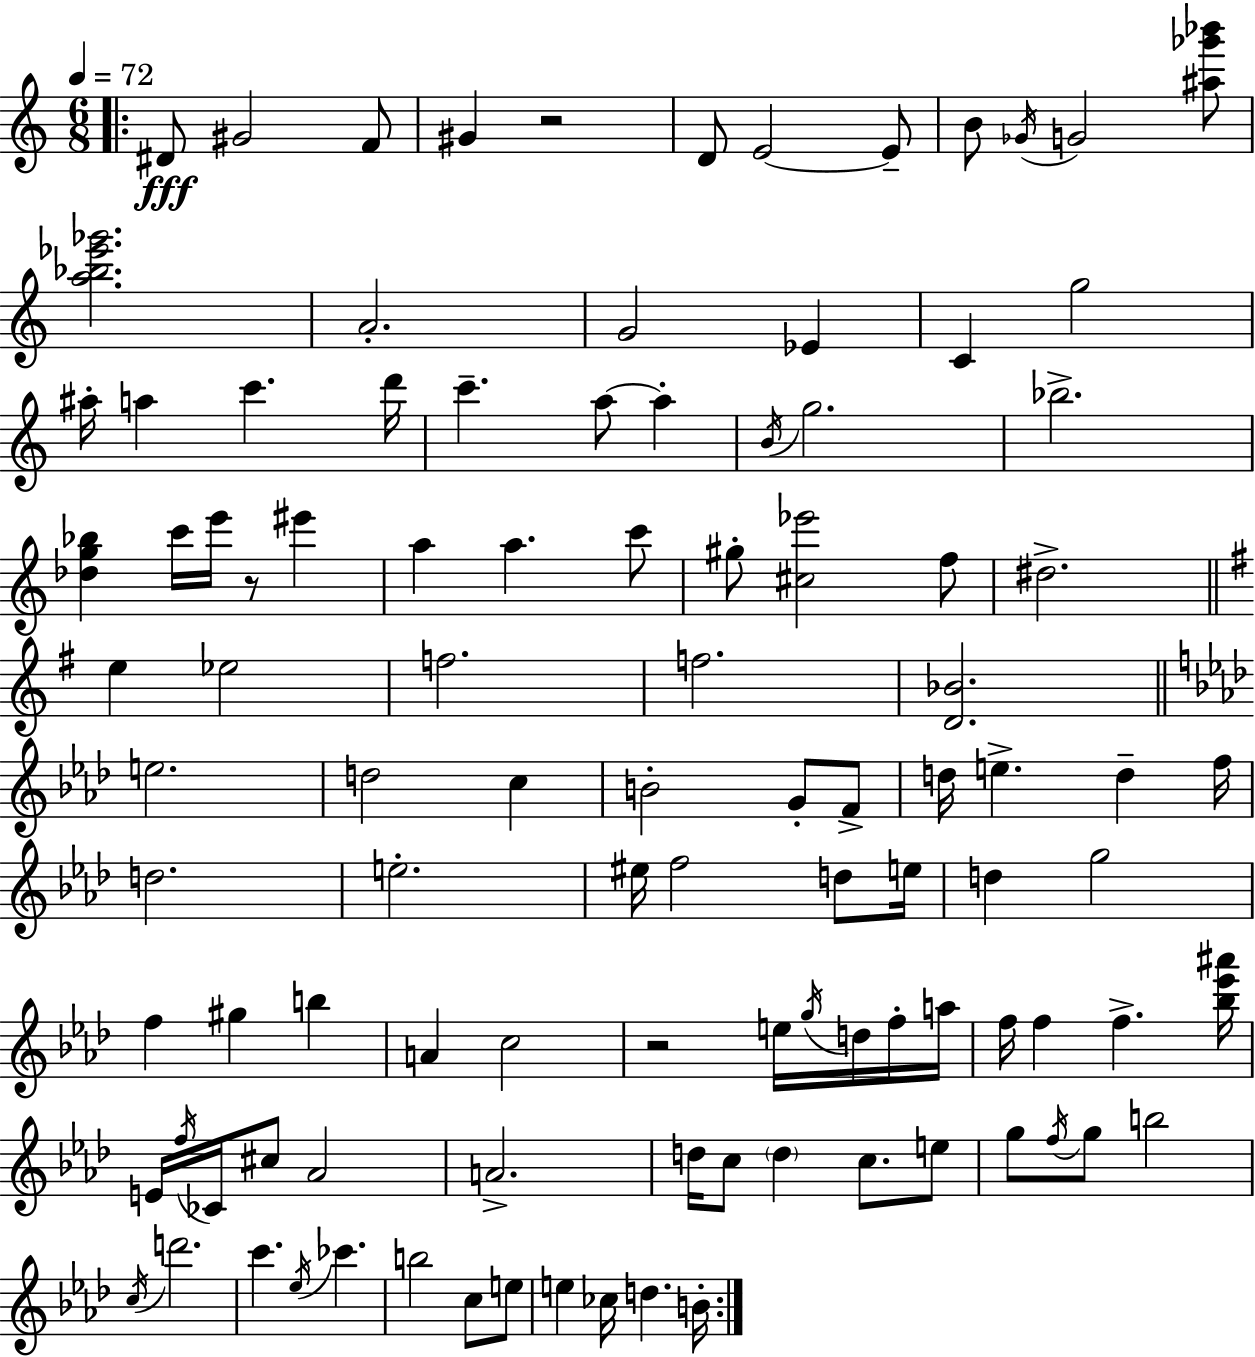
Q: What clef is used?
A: treble